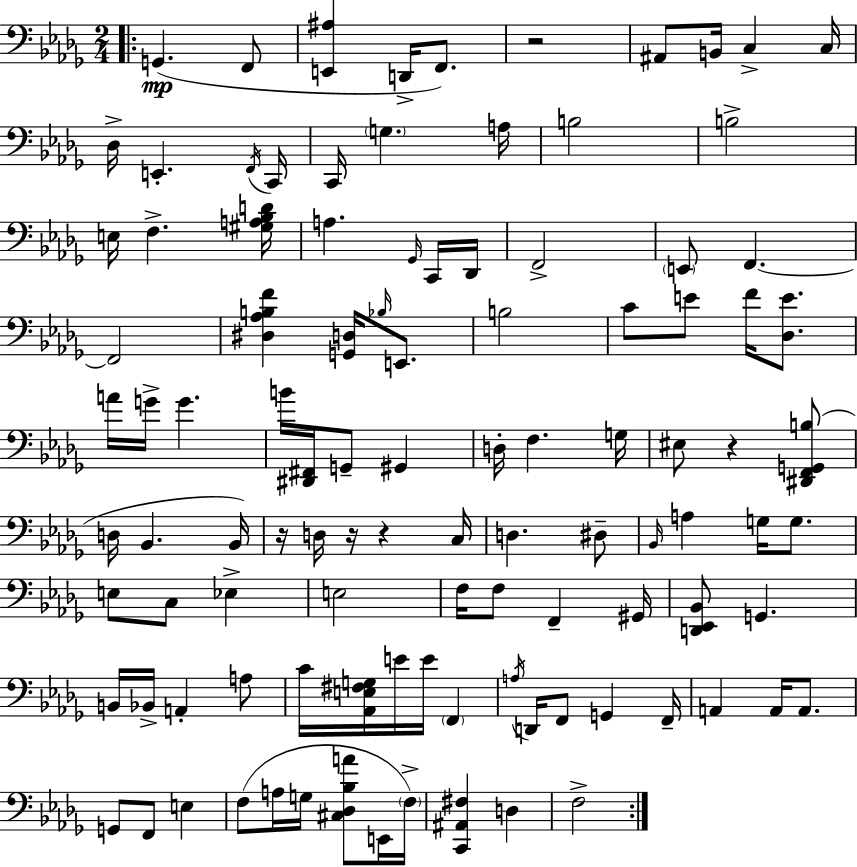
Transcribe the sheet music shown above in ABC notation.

X:1
T:
M:2/4
L:1/8
K:Bbm clef=bass
|: (!mp!=G,,3 F,, | [=E,,^A,]2 !accent!=D,,/2 F,,3/2) | z4 | ^A,, =B,,/2 !accent!C,2 C,/2 |
!accent!D,/2 .=E,,3 {/F,,/2} C,,/2 | C,,/2 =G,3 =A,/2 | =B,4 | !accent!=B,4 |
=E,/2 !accent!F,3 [^G,=A,B,=D]/2 | =A,3 {G,,/2} C,,/2 D,,/2 | !accent!F,,4 | =E,, F,,3- |
F,,4 | [^D,A,=B,F]2 [=G,,=D,]/2 {_B,/2} =E,,3/2 | =B,4 | C =E F/2 [D,=E]3/2 |
=A/2 !accent!=G/2 =G3 | =B/2 [^D,,^F,,]/2 !tenuto!=G,, ^G,,2 | .=D,/2 F,3 =G,/2 | ^E, z2 ([^D,,F,,=G,,=B,] |
=D,/2 B,,3 B,,/2) | z/2 =D,/2 z/2 z2 C,/2 | =D,3 !tenuto!^D, | {B,,/2} =A,2 =G,/2 =G,3/2 |
=E, C, !accent!_E,2 | =E,4 | F,/2 F, !tenuto!F,,2 ^G,,/2 | [=D,,E,,B,,] =G,,3 |
=B,,/2 !accent!_B,,/2 .=A,,2 =A, | C/2 [A,,=E,^F,=G,]/2 =E/2 =E/2 =F,,2 | {/=A,/2} =D,,/2 F,, =G,,2 !tenuto!F,,/2 | =A,,2 =A,,/2 =A,,3/2 |
=G,, F,, =E,2 | (F, =A,/2 =G,/2 [^C,D,B,=A] =E,,/2 !accent!F,/2) | [C,,^A,,^F,]2 =D,2 | !accent!F,4 :|